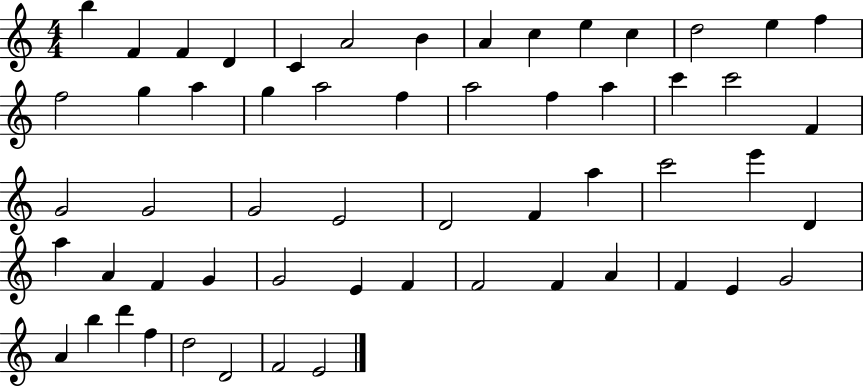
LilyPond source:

{
  \clef treble
  \numericTimeSignature
  \time 4/4
  \key c \major
  b''4 f'4 f'4 d'4 | c'4 a'2 b'4 | a'4 c''4 e''4 c''4 | d''2 e''4 f''4 | \break f''2 g''4 a''4 | g''4 a''2 f''4 | a''2 f''4 a''4 | c'''4 c'''2 f'4 | \break g'2 g'2 | g'2 e'2 | d'2 f'4 a''4 | c'''2 e'''4 d'4 | \break a''4 a'4 f'4 g'4 | g'2 e'4 f'4 | f'2 f'4 a'4 | f'4 e'4 g'2 | \break a'4 b''4 d'''4 f''4 | d''2 d'2 | f'2 e'2 | \bar "|."
}